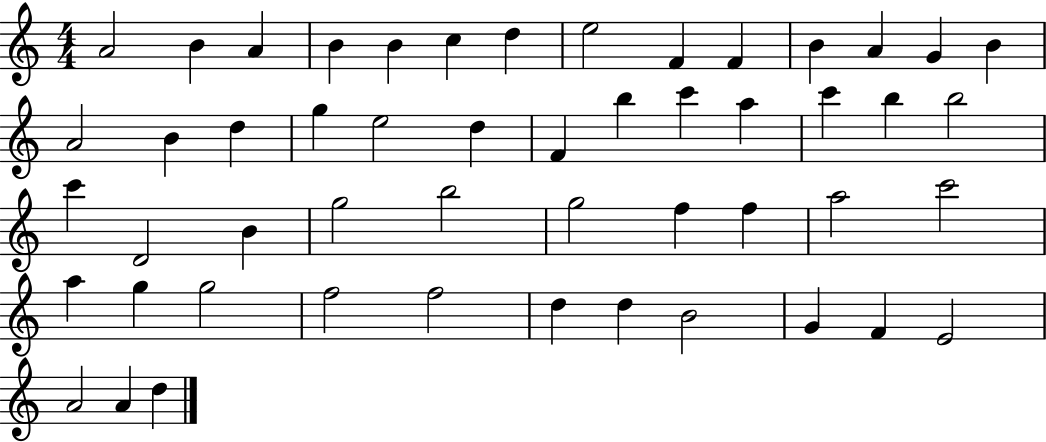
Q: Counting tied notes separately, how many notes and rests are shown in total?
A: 51